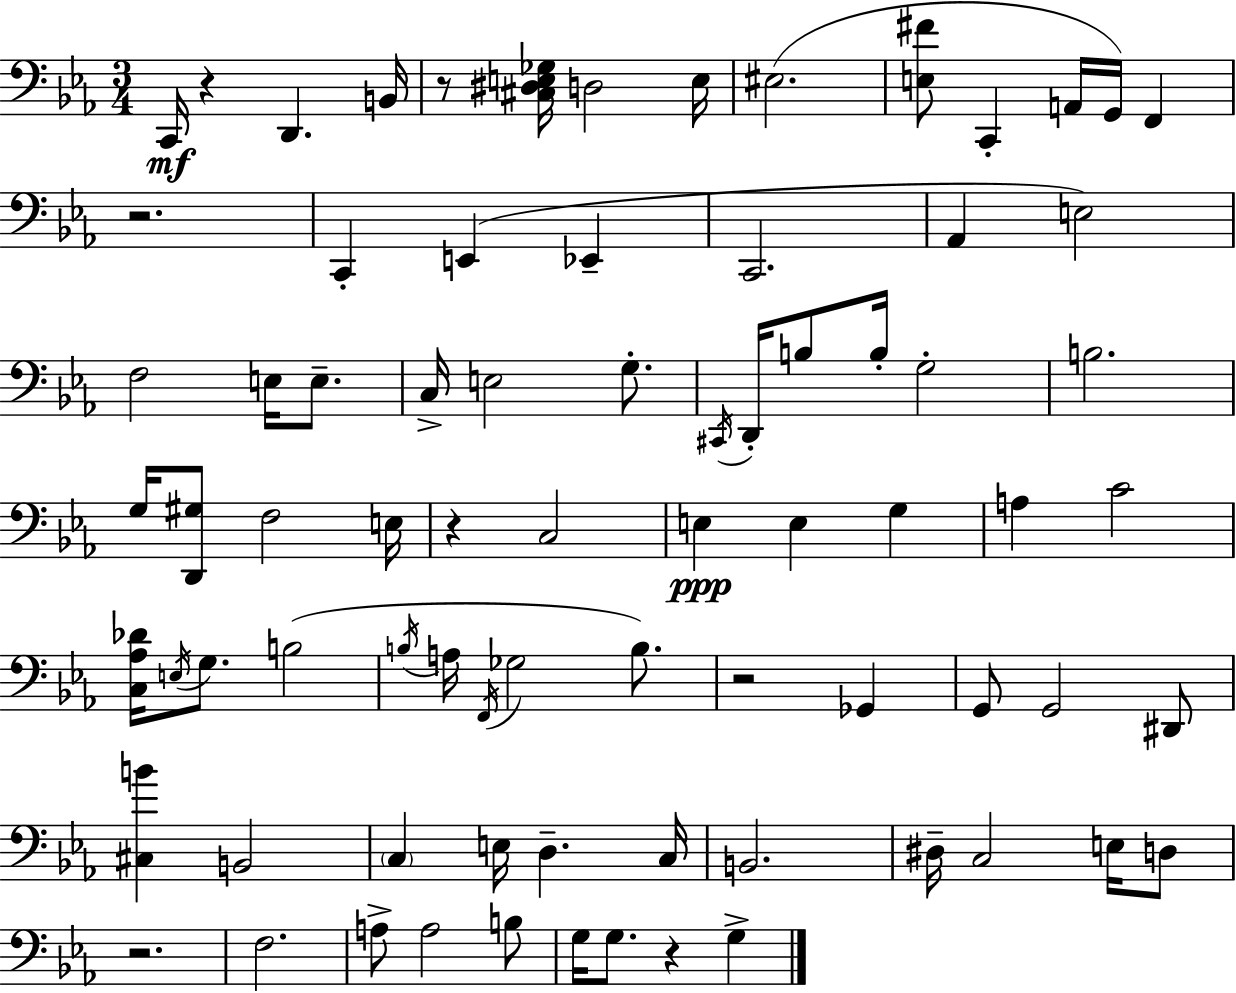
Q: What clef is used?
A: bass